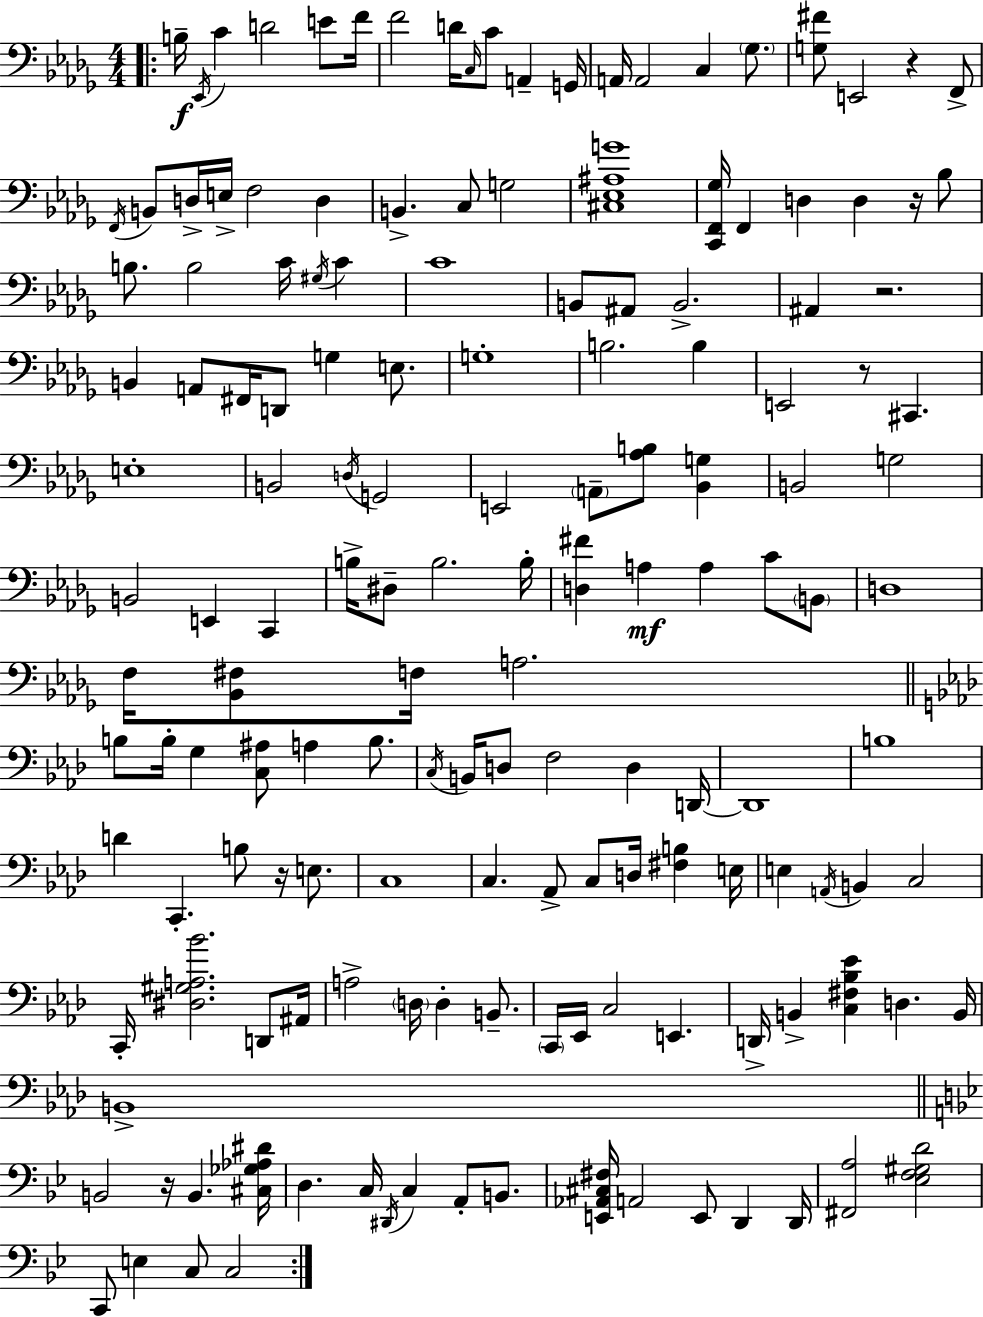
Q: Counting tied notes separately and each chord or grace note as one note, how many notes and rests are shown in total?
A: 155